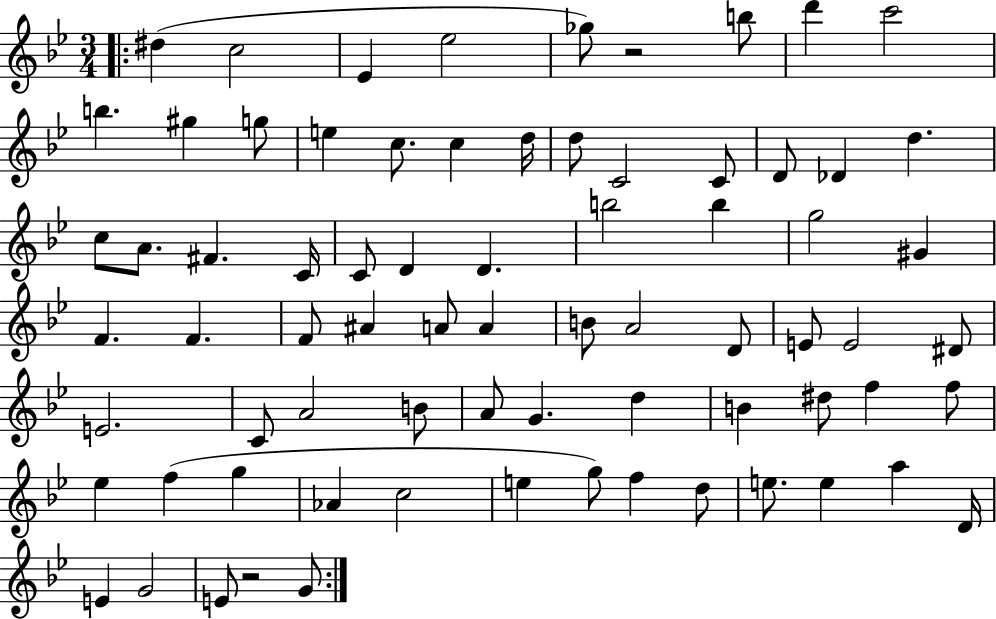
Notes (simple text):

D#5/q C5/h Eb4/q Eb5/h Gb5/e R/h B5/e D6/q C6/h B5/q. G#5/q G5/e E5/q C5/e. C5/q D5/s D5/e C4/h C4/e D4/e Db4/q D5/q. C5/e A4/e. F#4/q. C4/s C4/e D4/q D4/q. B5/h B5/q G5/h G#4/q F4/q. F4/q. F4/e A#4/q A4/e A4/q B4/e A4/h D4/e E4/e E4/h D#4/e E4/h. C4/e A4/h B4/e A4/e G4/q. D5/q B4/q D#5/e F5/q F5/e Eb5/q F5/q G5/q Ab4/q C5/h E5/q G5/e F5/q D5/e E5/e. E5/q A5/q D4/s E4/q G4/h E4/e R/h G4/e